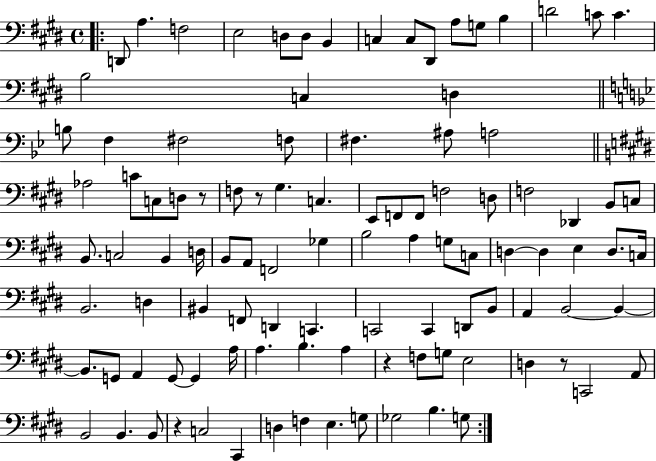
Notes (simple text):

D2/e A3/q. F3/h E3/h D3/e D3/e B2/q C3/q C3/e D#2/e A3/e G3/e B3/q D4/h C4/e C4/q. B3/h C3/q D3/q B3/e F3/q F#3/h F3/e F#3/q. A#3/e A3/h Ab3/h C4/e C3/e D3/e R/e F3/e R/e G#3/q. C3/q. E2/e F2/e F2/e F3/h D3/e F3/h Db2/q B2/e C3/e B2/e. C3/h B2/q D3/s B2/e A2/e F2/h Gb3/q B3/h A3/q G3/e C3/e D3/q D3/q E3/q D3/e. C3/s B2/h. D3/q B#2/q F2/e D2/q C2/q. C2/h C2/q D2/e B2/e A2/q B2/h B2/q B2/e. G2/e A2/q G2/e G2/q A3/s A3/q. B3/q. A3/q R/q F3/e G3/e E3/h D3/q R/e C2/h A2/e B2/h B2/q. B2/e R/q C3/h C#2/q D3/q F3/q E3/q. G3/e Gb3/h B3/q. G3/e